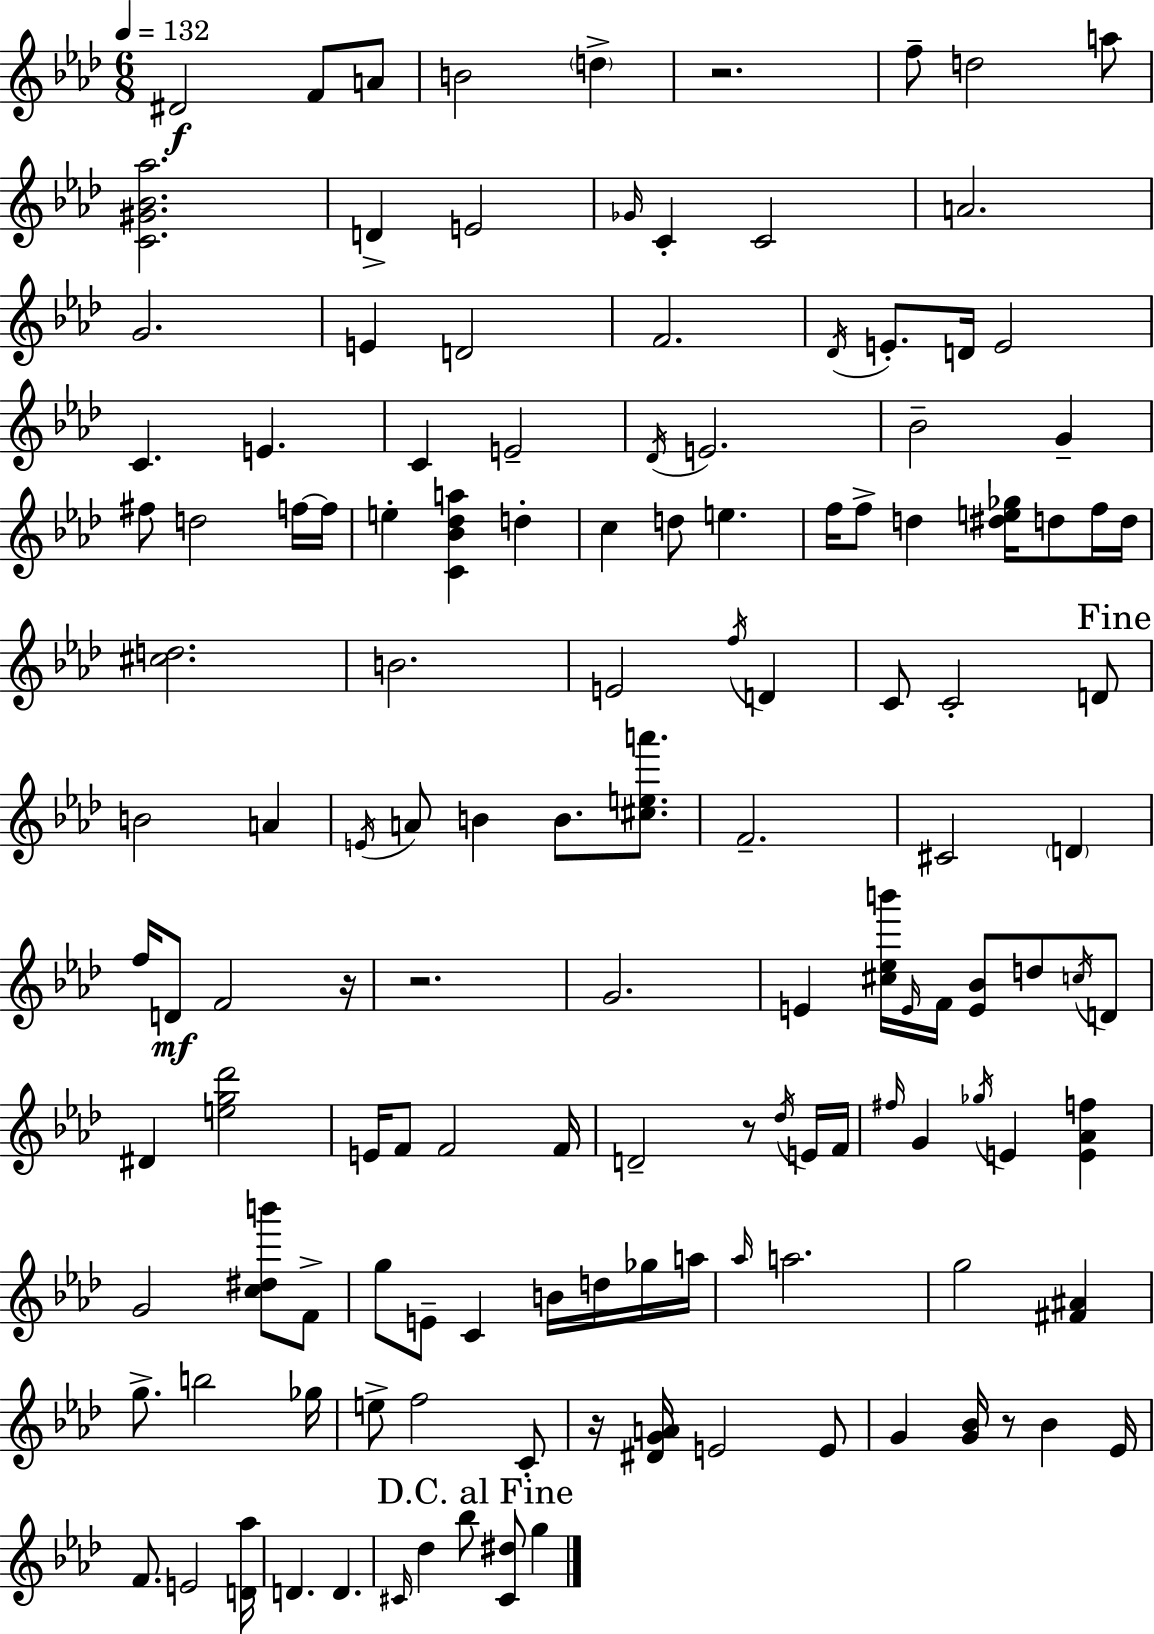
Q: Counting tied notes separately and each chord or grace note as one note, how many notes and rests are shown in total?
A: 136